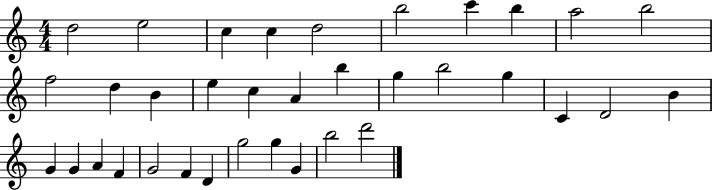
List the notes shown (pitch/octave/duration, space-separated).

D5/h E5/h C5/q C5/q D5/h B5/h C6/q B5/q A5/h B5/h F5/h D5/q B4/q E5/q C5/q A4/q B5/q G5/q B5/h G5/q C4/q D4/h B4/q G4/q G4/q A4/q F4/q G4/h F4/q D4/q G5/h G5/q G4/q B5/h D6/h